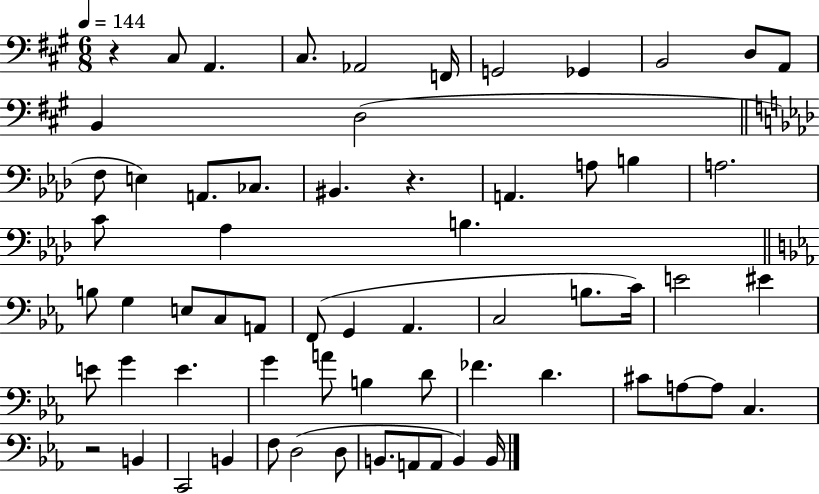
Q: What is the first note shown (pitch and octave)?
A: C#3